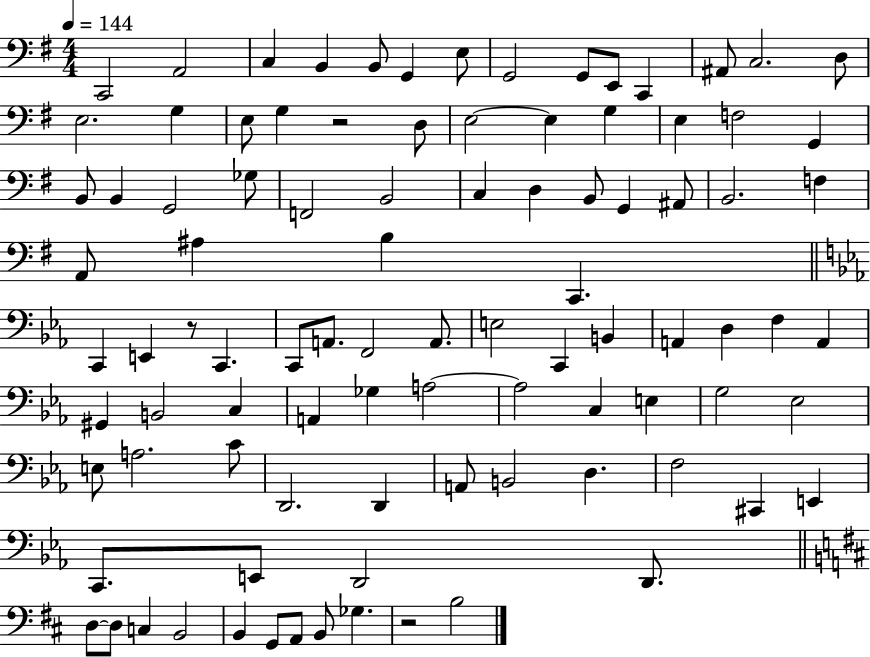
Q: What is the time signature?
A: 4/4